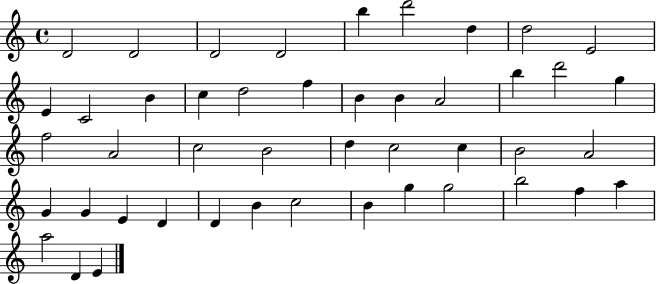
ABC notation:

X:1
T:
M:C
L:1/8
K:C
D4 D4 | D4 D4 | b2 d'4 d2 | d4 E4 |
E2 C4 B2 | c2 d4 f2 | B2 B2 A4 | b2 d'4 g2 |
f4 A4 | c4 B4 | d2 c4 c2 | B4 A4 |
G2 G2 E2 D2 | D2 B2 c4 | B2 g2 g4 | b4 f2 a2 |
a4 D2 E2 |]